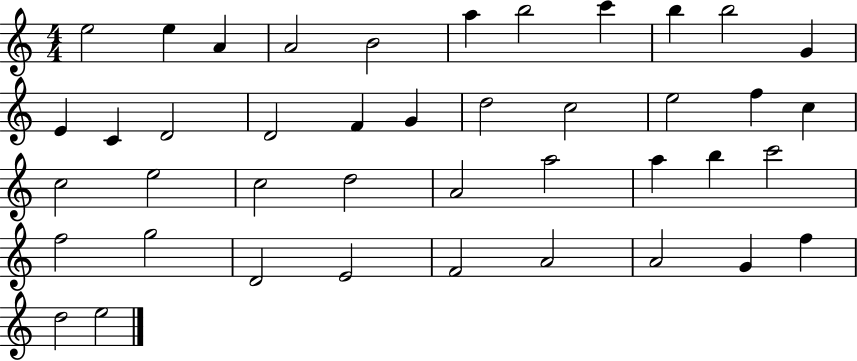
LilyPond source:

{
  \clef treble
  \numericTimeSignature
  \time 4/4
  \key c \major
  e''2 e''4 a'4 | a'2 b'2 | a''4 b''2 c'''4 | b''4 b''2 g'4 | \break e'4 c'4 d'2 | d'2 f'4 g'4 | d''2 c''2 | e''2 f''4 c''4 | \break c''2 e''2 | c''2 d''2 | a'2 a''2 | a''4 b''4 c'''2 | \break f''2 g''2 | d'2 e'2 | f'2 a'2 | a'2 g'4 f''4 | \break d''2 e''2 | \bar "|."
}